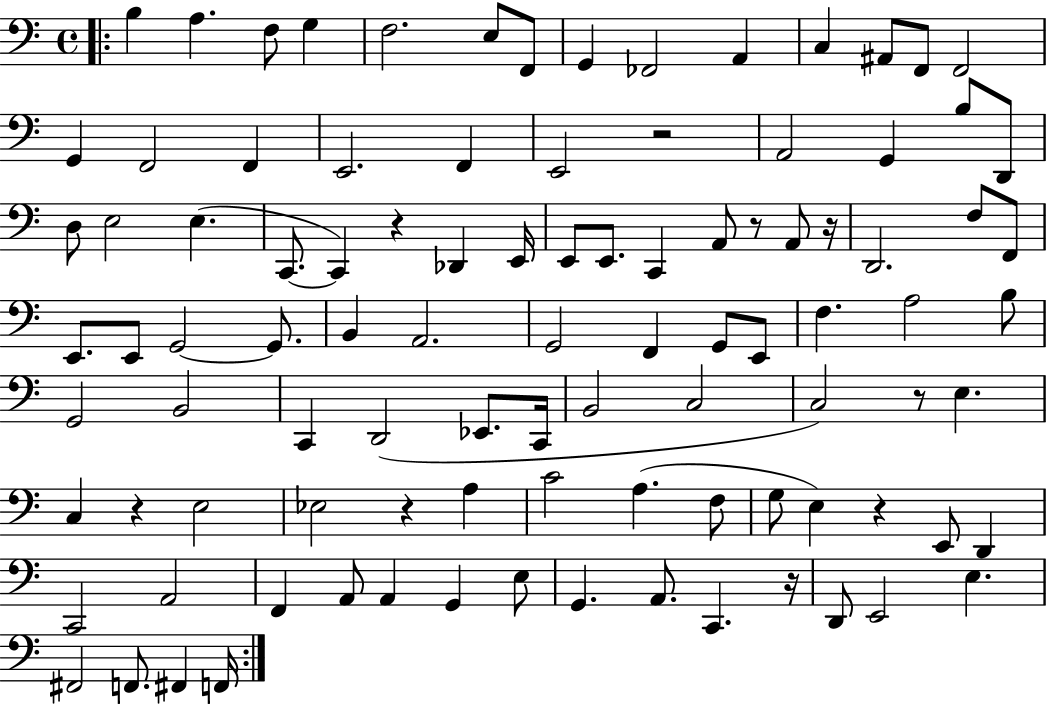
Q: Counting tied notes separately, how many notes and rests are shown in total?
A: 99